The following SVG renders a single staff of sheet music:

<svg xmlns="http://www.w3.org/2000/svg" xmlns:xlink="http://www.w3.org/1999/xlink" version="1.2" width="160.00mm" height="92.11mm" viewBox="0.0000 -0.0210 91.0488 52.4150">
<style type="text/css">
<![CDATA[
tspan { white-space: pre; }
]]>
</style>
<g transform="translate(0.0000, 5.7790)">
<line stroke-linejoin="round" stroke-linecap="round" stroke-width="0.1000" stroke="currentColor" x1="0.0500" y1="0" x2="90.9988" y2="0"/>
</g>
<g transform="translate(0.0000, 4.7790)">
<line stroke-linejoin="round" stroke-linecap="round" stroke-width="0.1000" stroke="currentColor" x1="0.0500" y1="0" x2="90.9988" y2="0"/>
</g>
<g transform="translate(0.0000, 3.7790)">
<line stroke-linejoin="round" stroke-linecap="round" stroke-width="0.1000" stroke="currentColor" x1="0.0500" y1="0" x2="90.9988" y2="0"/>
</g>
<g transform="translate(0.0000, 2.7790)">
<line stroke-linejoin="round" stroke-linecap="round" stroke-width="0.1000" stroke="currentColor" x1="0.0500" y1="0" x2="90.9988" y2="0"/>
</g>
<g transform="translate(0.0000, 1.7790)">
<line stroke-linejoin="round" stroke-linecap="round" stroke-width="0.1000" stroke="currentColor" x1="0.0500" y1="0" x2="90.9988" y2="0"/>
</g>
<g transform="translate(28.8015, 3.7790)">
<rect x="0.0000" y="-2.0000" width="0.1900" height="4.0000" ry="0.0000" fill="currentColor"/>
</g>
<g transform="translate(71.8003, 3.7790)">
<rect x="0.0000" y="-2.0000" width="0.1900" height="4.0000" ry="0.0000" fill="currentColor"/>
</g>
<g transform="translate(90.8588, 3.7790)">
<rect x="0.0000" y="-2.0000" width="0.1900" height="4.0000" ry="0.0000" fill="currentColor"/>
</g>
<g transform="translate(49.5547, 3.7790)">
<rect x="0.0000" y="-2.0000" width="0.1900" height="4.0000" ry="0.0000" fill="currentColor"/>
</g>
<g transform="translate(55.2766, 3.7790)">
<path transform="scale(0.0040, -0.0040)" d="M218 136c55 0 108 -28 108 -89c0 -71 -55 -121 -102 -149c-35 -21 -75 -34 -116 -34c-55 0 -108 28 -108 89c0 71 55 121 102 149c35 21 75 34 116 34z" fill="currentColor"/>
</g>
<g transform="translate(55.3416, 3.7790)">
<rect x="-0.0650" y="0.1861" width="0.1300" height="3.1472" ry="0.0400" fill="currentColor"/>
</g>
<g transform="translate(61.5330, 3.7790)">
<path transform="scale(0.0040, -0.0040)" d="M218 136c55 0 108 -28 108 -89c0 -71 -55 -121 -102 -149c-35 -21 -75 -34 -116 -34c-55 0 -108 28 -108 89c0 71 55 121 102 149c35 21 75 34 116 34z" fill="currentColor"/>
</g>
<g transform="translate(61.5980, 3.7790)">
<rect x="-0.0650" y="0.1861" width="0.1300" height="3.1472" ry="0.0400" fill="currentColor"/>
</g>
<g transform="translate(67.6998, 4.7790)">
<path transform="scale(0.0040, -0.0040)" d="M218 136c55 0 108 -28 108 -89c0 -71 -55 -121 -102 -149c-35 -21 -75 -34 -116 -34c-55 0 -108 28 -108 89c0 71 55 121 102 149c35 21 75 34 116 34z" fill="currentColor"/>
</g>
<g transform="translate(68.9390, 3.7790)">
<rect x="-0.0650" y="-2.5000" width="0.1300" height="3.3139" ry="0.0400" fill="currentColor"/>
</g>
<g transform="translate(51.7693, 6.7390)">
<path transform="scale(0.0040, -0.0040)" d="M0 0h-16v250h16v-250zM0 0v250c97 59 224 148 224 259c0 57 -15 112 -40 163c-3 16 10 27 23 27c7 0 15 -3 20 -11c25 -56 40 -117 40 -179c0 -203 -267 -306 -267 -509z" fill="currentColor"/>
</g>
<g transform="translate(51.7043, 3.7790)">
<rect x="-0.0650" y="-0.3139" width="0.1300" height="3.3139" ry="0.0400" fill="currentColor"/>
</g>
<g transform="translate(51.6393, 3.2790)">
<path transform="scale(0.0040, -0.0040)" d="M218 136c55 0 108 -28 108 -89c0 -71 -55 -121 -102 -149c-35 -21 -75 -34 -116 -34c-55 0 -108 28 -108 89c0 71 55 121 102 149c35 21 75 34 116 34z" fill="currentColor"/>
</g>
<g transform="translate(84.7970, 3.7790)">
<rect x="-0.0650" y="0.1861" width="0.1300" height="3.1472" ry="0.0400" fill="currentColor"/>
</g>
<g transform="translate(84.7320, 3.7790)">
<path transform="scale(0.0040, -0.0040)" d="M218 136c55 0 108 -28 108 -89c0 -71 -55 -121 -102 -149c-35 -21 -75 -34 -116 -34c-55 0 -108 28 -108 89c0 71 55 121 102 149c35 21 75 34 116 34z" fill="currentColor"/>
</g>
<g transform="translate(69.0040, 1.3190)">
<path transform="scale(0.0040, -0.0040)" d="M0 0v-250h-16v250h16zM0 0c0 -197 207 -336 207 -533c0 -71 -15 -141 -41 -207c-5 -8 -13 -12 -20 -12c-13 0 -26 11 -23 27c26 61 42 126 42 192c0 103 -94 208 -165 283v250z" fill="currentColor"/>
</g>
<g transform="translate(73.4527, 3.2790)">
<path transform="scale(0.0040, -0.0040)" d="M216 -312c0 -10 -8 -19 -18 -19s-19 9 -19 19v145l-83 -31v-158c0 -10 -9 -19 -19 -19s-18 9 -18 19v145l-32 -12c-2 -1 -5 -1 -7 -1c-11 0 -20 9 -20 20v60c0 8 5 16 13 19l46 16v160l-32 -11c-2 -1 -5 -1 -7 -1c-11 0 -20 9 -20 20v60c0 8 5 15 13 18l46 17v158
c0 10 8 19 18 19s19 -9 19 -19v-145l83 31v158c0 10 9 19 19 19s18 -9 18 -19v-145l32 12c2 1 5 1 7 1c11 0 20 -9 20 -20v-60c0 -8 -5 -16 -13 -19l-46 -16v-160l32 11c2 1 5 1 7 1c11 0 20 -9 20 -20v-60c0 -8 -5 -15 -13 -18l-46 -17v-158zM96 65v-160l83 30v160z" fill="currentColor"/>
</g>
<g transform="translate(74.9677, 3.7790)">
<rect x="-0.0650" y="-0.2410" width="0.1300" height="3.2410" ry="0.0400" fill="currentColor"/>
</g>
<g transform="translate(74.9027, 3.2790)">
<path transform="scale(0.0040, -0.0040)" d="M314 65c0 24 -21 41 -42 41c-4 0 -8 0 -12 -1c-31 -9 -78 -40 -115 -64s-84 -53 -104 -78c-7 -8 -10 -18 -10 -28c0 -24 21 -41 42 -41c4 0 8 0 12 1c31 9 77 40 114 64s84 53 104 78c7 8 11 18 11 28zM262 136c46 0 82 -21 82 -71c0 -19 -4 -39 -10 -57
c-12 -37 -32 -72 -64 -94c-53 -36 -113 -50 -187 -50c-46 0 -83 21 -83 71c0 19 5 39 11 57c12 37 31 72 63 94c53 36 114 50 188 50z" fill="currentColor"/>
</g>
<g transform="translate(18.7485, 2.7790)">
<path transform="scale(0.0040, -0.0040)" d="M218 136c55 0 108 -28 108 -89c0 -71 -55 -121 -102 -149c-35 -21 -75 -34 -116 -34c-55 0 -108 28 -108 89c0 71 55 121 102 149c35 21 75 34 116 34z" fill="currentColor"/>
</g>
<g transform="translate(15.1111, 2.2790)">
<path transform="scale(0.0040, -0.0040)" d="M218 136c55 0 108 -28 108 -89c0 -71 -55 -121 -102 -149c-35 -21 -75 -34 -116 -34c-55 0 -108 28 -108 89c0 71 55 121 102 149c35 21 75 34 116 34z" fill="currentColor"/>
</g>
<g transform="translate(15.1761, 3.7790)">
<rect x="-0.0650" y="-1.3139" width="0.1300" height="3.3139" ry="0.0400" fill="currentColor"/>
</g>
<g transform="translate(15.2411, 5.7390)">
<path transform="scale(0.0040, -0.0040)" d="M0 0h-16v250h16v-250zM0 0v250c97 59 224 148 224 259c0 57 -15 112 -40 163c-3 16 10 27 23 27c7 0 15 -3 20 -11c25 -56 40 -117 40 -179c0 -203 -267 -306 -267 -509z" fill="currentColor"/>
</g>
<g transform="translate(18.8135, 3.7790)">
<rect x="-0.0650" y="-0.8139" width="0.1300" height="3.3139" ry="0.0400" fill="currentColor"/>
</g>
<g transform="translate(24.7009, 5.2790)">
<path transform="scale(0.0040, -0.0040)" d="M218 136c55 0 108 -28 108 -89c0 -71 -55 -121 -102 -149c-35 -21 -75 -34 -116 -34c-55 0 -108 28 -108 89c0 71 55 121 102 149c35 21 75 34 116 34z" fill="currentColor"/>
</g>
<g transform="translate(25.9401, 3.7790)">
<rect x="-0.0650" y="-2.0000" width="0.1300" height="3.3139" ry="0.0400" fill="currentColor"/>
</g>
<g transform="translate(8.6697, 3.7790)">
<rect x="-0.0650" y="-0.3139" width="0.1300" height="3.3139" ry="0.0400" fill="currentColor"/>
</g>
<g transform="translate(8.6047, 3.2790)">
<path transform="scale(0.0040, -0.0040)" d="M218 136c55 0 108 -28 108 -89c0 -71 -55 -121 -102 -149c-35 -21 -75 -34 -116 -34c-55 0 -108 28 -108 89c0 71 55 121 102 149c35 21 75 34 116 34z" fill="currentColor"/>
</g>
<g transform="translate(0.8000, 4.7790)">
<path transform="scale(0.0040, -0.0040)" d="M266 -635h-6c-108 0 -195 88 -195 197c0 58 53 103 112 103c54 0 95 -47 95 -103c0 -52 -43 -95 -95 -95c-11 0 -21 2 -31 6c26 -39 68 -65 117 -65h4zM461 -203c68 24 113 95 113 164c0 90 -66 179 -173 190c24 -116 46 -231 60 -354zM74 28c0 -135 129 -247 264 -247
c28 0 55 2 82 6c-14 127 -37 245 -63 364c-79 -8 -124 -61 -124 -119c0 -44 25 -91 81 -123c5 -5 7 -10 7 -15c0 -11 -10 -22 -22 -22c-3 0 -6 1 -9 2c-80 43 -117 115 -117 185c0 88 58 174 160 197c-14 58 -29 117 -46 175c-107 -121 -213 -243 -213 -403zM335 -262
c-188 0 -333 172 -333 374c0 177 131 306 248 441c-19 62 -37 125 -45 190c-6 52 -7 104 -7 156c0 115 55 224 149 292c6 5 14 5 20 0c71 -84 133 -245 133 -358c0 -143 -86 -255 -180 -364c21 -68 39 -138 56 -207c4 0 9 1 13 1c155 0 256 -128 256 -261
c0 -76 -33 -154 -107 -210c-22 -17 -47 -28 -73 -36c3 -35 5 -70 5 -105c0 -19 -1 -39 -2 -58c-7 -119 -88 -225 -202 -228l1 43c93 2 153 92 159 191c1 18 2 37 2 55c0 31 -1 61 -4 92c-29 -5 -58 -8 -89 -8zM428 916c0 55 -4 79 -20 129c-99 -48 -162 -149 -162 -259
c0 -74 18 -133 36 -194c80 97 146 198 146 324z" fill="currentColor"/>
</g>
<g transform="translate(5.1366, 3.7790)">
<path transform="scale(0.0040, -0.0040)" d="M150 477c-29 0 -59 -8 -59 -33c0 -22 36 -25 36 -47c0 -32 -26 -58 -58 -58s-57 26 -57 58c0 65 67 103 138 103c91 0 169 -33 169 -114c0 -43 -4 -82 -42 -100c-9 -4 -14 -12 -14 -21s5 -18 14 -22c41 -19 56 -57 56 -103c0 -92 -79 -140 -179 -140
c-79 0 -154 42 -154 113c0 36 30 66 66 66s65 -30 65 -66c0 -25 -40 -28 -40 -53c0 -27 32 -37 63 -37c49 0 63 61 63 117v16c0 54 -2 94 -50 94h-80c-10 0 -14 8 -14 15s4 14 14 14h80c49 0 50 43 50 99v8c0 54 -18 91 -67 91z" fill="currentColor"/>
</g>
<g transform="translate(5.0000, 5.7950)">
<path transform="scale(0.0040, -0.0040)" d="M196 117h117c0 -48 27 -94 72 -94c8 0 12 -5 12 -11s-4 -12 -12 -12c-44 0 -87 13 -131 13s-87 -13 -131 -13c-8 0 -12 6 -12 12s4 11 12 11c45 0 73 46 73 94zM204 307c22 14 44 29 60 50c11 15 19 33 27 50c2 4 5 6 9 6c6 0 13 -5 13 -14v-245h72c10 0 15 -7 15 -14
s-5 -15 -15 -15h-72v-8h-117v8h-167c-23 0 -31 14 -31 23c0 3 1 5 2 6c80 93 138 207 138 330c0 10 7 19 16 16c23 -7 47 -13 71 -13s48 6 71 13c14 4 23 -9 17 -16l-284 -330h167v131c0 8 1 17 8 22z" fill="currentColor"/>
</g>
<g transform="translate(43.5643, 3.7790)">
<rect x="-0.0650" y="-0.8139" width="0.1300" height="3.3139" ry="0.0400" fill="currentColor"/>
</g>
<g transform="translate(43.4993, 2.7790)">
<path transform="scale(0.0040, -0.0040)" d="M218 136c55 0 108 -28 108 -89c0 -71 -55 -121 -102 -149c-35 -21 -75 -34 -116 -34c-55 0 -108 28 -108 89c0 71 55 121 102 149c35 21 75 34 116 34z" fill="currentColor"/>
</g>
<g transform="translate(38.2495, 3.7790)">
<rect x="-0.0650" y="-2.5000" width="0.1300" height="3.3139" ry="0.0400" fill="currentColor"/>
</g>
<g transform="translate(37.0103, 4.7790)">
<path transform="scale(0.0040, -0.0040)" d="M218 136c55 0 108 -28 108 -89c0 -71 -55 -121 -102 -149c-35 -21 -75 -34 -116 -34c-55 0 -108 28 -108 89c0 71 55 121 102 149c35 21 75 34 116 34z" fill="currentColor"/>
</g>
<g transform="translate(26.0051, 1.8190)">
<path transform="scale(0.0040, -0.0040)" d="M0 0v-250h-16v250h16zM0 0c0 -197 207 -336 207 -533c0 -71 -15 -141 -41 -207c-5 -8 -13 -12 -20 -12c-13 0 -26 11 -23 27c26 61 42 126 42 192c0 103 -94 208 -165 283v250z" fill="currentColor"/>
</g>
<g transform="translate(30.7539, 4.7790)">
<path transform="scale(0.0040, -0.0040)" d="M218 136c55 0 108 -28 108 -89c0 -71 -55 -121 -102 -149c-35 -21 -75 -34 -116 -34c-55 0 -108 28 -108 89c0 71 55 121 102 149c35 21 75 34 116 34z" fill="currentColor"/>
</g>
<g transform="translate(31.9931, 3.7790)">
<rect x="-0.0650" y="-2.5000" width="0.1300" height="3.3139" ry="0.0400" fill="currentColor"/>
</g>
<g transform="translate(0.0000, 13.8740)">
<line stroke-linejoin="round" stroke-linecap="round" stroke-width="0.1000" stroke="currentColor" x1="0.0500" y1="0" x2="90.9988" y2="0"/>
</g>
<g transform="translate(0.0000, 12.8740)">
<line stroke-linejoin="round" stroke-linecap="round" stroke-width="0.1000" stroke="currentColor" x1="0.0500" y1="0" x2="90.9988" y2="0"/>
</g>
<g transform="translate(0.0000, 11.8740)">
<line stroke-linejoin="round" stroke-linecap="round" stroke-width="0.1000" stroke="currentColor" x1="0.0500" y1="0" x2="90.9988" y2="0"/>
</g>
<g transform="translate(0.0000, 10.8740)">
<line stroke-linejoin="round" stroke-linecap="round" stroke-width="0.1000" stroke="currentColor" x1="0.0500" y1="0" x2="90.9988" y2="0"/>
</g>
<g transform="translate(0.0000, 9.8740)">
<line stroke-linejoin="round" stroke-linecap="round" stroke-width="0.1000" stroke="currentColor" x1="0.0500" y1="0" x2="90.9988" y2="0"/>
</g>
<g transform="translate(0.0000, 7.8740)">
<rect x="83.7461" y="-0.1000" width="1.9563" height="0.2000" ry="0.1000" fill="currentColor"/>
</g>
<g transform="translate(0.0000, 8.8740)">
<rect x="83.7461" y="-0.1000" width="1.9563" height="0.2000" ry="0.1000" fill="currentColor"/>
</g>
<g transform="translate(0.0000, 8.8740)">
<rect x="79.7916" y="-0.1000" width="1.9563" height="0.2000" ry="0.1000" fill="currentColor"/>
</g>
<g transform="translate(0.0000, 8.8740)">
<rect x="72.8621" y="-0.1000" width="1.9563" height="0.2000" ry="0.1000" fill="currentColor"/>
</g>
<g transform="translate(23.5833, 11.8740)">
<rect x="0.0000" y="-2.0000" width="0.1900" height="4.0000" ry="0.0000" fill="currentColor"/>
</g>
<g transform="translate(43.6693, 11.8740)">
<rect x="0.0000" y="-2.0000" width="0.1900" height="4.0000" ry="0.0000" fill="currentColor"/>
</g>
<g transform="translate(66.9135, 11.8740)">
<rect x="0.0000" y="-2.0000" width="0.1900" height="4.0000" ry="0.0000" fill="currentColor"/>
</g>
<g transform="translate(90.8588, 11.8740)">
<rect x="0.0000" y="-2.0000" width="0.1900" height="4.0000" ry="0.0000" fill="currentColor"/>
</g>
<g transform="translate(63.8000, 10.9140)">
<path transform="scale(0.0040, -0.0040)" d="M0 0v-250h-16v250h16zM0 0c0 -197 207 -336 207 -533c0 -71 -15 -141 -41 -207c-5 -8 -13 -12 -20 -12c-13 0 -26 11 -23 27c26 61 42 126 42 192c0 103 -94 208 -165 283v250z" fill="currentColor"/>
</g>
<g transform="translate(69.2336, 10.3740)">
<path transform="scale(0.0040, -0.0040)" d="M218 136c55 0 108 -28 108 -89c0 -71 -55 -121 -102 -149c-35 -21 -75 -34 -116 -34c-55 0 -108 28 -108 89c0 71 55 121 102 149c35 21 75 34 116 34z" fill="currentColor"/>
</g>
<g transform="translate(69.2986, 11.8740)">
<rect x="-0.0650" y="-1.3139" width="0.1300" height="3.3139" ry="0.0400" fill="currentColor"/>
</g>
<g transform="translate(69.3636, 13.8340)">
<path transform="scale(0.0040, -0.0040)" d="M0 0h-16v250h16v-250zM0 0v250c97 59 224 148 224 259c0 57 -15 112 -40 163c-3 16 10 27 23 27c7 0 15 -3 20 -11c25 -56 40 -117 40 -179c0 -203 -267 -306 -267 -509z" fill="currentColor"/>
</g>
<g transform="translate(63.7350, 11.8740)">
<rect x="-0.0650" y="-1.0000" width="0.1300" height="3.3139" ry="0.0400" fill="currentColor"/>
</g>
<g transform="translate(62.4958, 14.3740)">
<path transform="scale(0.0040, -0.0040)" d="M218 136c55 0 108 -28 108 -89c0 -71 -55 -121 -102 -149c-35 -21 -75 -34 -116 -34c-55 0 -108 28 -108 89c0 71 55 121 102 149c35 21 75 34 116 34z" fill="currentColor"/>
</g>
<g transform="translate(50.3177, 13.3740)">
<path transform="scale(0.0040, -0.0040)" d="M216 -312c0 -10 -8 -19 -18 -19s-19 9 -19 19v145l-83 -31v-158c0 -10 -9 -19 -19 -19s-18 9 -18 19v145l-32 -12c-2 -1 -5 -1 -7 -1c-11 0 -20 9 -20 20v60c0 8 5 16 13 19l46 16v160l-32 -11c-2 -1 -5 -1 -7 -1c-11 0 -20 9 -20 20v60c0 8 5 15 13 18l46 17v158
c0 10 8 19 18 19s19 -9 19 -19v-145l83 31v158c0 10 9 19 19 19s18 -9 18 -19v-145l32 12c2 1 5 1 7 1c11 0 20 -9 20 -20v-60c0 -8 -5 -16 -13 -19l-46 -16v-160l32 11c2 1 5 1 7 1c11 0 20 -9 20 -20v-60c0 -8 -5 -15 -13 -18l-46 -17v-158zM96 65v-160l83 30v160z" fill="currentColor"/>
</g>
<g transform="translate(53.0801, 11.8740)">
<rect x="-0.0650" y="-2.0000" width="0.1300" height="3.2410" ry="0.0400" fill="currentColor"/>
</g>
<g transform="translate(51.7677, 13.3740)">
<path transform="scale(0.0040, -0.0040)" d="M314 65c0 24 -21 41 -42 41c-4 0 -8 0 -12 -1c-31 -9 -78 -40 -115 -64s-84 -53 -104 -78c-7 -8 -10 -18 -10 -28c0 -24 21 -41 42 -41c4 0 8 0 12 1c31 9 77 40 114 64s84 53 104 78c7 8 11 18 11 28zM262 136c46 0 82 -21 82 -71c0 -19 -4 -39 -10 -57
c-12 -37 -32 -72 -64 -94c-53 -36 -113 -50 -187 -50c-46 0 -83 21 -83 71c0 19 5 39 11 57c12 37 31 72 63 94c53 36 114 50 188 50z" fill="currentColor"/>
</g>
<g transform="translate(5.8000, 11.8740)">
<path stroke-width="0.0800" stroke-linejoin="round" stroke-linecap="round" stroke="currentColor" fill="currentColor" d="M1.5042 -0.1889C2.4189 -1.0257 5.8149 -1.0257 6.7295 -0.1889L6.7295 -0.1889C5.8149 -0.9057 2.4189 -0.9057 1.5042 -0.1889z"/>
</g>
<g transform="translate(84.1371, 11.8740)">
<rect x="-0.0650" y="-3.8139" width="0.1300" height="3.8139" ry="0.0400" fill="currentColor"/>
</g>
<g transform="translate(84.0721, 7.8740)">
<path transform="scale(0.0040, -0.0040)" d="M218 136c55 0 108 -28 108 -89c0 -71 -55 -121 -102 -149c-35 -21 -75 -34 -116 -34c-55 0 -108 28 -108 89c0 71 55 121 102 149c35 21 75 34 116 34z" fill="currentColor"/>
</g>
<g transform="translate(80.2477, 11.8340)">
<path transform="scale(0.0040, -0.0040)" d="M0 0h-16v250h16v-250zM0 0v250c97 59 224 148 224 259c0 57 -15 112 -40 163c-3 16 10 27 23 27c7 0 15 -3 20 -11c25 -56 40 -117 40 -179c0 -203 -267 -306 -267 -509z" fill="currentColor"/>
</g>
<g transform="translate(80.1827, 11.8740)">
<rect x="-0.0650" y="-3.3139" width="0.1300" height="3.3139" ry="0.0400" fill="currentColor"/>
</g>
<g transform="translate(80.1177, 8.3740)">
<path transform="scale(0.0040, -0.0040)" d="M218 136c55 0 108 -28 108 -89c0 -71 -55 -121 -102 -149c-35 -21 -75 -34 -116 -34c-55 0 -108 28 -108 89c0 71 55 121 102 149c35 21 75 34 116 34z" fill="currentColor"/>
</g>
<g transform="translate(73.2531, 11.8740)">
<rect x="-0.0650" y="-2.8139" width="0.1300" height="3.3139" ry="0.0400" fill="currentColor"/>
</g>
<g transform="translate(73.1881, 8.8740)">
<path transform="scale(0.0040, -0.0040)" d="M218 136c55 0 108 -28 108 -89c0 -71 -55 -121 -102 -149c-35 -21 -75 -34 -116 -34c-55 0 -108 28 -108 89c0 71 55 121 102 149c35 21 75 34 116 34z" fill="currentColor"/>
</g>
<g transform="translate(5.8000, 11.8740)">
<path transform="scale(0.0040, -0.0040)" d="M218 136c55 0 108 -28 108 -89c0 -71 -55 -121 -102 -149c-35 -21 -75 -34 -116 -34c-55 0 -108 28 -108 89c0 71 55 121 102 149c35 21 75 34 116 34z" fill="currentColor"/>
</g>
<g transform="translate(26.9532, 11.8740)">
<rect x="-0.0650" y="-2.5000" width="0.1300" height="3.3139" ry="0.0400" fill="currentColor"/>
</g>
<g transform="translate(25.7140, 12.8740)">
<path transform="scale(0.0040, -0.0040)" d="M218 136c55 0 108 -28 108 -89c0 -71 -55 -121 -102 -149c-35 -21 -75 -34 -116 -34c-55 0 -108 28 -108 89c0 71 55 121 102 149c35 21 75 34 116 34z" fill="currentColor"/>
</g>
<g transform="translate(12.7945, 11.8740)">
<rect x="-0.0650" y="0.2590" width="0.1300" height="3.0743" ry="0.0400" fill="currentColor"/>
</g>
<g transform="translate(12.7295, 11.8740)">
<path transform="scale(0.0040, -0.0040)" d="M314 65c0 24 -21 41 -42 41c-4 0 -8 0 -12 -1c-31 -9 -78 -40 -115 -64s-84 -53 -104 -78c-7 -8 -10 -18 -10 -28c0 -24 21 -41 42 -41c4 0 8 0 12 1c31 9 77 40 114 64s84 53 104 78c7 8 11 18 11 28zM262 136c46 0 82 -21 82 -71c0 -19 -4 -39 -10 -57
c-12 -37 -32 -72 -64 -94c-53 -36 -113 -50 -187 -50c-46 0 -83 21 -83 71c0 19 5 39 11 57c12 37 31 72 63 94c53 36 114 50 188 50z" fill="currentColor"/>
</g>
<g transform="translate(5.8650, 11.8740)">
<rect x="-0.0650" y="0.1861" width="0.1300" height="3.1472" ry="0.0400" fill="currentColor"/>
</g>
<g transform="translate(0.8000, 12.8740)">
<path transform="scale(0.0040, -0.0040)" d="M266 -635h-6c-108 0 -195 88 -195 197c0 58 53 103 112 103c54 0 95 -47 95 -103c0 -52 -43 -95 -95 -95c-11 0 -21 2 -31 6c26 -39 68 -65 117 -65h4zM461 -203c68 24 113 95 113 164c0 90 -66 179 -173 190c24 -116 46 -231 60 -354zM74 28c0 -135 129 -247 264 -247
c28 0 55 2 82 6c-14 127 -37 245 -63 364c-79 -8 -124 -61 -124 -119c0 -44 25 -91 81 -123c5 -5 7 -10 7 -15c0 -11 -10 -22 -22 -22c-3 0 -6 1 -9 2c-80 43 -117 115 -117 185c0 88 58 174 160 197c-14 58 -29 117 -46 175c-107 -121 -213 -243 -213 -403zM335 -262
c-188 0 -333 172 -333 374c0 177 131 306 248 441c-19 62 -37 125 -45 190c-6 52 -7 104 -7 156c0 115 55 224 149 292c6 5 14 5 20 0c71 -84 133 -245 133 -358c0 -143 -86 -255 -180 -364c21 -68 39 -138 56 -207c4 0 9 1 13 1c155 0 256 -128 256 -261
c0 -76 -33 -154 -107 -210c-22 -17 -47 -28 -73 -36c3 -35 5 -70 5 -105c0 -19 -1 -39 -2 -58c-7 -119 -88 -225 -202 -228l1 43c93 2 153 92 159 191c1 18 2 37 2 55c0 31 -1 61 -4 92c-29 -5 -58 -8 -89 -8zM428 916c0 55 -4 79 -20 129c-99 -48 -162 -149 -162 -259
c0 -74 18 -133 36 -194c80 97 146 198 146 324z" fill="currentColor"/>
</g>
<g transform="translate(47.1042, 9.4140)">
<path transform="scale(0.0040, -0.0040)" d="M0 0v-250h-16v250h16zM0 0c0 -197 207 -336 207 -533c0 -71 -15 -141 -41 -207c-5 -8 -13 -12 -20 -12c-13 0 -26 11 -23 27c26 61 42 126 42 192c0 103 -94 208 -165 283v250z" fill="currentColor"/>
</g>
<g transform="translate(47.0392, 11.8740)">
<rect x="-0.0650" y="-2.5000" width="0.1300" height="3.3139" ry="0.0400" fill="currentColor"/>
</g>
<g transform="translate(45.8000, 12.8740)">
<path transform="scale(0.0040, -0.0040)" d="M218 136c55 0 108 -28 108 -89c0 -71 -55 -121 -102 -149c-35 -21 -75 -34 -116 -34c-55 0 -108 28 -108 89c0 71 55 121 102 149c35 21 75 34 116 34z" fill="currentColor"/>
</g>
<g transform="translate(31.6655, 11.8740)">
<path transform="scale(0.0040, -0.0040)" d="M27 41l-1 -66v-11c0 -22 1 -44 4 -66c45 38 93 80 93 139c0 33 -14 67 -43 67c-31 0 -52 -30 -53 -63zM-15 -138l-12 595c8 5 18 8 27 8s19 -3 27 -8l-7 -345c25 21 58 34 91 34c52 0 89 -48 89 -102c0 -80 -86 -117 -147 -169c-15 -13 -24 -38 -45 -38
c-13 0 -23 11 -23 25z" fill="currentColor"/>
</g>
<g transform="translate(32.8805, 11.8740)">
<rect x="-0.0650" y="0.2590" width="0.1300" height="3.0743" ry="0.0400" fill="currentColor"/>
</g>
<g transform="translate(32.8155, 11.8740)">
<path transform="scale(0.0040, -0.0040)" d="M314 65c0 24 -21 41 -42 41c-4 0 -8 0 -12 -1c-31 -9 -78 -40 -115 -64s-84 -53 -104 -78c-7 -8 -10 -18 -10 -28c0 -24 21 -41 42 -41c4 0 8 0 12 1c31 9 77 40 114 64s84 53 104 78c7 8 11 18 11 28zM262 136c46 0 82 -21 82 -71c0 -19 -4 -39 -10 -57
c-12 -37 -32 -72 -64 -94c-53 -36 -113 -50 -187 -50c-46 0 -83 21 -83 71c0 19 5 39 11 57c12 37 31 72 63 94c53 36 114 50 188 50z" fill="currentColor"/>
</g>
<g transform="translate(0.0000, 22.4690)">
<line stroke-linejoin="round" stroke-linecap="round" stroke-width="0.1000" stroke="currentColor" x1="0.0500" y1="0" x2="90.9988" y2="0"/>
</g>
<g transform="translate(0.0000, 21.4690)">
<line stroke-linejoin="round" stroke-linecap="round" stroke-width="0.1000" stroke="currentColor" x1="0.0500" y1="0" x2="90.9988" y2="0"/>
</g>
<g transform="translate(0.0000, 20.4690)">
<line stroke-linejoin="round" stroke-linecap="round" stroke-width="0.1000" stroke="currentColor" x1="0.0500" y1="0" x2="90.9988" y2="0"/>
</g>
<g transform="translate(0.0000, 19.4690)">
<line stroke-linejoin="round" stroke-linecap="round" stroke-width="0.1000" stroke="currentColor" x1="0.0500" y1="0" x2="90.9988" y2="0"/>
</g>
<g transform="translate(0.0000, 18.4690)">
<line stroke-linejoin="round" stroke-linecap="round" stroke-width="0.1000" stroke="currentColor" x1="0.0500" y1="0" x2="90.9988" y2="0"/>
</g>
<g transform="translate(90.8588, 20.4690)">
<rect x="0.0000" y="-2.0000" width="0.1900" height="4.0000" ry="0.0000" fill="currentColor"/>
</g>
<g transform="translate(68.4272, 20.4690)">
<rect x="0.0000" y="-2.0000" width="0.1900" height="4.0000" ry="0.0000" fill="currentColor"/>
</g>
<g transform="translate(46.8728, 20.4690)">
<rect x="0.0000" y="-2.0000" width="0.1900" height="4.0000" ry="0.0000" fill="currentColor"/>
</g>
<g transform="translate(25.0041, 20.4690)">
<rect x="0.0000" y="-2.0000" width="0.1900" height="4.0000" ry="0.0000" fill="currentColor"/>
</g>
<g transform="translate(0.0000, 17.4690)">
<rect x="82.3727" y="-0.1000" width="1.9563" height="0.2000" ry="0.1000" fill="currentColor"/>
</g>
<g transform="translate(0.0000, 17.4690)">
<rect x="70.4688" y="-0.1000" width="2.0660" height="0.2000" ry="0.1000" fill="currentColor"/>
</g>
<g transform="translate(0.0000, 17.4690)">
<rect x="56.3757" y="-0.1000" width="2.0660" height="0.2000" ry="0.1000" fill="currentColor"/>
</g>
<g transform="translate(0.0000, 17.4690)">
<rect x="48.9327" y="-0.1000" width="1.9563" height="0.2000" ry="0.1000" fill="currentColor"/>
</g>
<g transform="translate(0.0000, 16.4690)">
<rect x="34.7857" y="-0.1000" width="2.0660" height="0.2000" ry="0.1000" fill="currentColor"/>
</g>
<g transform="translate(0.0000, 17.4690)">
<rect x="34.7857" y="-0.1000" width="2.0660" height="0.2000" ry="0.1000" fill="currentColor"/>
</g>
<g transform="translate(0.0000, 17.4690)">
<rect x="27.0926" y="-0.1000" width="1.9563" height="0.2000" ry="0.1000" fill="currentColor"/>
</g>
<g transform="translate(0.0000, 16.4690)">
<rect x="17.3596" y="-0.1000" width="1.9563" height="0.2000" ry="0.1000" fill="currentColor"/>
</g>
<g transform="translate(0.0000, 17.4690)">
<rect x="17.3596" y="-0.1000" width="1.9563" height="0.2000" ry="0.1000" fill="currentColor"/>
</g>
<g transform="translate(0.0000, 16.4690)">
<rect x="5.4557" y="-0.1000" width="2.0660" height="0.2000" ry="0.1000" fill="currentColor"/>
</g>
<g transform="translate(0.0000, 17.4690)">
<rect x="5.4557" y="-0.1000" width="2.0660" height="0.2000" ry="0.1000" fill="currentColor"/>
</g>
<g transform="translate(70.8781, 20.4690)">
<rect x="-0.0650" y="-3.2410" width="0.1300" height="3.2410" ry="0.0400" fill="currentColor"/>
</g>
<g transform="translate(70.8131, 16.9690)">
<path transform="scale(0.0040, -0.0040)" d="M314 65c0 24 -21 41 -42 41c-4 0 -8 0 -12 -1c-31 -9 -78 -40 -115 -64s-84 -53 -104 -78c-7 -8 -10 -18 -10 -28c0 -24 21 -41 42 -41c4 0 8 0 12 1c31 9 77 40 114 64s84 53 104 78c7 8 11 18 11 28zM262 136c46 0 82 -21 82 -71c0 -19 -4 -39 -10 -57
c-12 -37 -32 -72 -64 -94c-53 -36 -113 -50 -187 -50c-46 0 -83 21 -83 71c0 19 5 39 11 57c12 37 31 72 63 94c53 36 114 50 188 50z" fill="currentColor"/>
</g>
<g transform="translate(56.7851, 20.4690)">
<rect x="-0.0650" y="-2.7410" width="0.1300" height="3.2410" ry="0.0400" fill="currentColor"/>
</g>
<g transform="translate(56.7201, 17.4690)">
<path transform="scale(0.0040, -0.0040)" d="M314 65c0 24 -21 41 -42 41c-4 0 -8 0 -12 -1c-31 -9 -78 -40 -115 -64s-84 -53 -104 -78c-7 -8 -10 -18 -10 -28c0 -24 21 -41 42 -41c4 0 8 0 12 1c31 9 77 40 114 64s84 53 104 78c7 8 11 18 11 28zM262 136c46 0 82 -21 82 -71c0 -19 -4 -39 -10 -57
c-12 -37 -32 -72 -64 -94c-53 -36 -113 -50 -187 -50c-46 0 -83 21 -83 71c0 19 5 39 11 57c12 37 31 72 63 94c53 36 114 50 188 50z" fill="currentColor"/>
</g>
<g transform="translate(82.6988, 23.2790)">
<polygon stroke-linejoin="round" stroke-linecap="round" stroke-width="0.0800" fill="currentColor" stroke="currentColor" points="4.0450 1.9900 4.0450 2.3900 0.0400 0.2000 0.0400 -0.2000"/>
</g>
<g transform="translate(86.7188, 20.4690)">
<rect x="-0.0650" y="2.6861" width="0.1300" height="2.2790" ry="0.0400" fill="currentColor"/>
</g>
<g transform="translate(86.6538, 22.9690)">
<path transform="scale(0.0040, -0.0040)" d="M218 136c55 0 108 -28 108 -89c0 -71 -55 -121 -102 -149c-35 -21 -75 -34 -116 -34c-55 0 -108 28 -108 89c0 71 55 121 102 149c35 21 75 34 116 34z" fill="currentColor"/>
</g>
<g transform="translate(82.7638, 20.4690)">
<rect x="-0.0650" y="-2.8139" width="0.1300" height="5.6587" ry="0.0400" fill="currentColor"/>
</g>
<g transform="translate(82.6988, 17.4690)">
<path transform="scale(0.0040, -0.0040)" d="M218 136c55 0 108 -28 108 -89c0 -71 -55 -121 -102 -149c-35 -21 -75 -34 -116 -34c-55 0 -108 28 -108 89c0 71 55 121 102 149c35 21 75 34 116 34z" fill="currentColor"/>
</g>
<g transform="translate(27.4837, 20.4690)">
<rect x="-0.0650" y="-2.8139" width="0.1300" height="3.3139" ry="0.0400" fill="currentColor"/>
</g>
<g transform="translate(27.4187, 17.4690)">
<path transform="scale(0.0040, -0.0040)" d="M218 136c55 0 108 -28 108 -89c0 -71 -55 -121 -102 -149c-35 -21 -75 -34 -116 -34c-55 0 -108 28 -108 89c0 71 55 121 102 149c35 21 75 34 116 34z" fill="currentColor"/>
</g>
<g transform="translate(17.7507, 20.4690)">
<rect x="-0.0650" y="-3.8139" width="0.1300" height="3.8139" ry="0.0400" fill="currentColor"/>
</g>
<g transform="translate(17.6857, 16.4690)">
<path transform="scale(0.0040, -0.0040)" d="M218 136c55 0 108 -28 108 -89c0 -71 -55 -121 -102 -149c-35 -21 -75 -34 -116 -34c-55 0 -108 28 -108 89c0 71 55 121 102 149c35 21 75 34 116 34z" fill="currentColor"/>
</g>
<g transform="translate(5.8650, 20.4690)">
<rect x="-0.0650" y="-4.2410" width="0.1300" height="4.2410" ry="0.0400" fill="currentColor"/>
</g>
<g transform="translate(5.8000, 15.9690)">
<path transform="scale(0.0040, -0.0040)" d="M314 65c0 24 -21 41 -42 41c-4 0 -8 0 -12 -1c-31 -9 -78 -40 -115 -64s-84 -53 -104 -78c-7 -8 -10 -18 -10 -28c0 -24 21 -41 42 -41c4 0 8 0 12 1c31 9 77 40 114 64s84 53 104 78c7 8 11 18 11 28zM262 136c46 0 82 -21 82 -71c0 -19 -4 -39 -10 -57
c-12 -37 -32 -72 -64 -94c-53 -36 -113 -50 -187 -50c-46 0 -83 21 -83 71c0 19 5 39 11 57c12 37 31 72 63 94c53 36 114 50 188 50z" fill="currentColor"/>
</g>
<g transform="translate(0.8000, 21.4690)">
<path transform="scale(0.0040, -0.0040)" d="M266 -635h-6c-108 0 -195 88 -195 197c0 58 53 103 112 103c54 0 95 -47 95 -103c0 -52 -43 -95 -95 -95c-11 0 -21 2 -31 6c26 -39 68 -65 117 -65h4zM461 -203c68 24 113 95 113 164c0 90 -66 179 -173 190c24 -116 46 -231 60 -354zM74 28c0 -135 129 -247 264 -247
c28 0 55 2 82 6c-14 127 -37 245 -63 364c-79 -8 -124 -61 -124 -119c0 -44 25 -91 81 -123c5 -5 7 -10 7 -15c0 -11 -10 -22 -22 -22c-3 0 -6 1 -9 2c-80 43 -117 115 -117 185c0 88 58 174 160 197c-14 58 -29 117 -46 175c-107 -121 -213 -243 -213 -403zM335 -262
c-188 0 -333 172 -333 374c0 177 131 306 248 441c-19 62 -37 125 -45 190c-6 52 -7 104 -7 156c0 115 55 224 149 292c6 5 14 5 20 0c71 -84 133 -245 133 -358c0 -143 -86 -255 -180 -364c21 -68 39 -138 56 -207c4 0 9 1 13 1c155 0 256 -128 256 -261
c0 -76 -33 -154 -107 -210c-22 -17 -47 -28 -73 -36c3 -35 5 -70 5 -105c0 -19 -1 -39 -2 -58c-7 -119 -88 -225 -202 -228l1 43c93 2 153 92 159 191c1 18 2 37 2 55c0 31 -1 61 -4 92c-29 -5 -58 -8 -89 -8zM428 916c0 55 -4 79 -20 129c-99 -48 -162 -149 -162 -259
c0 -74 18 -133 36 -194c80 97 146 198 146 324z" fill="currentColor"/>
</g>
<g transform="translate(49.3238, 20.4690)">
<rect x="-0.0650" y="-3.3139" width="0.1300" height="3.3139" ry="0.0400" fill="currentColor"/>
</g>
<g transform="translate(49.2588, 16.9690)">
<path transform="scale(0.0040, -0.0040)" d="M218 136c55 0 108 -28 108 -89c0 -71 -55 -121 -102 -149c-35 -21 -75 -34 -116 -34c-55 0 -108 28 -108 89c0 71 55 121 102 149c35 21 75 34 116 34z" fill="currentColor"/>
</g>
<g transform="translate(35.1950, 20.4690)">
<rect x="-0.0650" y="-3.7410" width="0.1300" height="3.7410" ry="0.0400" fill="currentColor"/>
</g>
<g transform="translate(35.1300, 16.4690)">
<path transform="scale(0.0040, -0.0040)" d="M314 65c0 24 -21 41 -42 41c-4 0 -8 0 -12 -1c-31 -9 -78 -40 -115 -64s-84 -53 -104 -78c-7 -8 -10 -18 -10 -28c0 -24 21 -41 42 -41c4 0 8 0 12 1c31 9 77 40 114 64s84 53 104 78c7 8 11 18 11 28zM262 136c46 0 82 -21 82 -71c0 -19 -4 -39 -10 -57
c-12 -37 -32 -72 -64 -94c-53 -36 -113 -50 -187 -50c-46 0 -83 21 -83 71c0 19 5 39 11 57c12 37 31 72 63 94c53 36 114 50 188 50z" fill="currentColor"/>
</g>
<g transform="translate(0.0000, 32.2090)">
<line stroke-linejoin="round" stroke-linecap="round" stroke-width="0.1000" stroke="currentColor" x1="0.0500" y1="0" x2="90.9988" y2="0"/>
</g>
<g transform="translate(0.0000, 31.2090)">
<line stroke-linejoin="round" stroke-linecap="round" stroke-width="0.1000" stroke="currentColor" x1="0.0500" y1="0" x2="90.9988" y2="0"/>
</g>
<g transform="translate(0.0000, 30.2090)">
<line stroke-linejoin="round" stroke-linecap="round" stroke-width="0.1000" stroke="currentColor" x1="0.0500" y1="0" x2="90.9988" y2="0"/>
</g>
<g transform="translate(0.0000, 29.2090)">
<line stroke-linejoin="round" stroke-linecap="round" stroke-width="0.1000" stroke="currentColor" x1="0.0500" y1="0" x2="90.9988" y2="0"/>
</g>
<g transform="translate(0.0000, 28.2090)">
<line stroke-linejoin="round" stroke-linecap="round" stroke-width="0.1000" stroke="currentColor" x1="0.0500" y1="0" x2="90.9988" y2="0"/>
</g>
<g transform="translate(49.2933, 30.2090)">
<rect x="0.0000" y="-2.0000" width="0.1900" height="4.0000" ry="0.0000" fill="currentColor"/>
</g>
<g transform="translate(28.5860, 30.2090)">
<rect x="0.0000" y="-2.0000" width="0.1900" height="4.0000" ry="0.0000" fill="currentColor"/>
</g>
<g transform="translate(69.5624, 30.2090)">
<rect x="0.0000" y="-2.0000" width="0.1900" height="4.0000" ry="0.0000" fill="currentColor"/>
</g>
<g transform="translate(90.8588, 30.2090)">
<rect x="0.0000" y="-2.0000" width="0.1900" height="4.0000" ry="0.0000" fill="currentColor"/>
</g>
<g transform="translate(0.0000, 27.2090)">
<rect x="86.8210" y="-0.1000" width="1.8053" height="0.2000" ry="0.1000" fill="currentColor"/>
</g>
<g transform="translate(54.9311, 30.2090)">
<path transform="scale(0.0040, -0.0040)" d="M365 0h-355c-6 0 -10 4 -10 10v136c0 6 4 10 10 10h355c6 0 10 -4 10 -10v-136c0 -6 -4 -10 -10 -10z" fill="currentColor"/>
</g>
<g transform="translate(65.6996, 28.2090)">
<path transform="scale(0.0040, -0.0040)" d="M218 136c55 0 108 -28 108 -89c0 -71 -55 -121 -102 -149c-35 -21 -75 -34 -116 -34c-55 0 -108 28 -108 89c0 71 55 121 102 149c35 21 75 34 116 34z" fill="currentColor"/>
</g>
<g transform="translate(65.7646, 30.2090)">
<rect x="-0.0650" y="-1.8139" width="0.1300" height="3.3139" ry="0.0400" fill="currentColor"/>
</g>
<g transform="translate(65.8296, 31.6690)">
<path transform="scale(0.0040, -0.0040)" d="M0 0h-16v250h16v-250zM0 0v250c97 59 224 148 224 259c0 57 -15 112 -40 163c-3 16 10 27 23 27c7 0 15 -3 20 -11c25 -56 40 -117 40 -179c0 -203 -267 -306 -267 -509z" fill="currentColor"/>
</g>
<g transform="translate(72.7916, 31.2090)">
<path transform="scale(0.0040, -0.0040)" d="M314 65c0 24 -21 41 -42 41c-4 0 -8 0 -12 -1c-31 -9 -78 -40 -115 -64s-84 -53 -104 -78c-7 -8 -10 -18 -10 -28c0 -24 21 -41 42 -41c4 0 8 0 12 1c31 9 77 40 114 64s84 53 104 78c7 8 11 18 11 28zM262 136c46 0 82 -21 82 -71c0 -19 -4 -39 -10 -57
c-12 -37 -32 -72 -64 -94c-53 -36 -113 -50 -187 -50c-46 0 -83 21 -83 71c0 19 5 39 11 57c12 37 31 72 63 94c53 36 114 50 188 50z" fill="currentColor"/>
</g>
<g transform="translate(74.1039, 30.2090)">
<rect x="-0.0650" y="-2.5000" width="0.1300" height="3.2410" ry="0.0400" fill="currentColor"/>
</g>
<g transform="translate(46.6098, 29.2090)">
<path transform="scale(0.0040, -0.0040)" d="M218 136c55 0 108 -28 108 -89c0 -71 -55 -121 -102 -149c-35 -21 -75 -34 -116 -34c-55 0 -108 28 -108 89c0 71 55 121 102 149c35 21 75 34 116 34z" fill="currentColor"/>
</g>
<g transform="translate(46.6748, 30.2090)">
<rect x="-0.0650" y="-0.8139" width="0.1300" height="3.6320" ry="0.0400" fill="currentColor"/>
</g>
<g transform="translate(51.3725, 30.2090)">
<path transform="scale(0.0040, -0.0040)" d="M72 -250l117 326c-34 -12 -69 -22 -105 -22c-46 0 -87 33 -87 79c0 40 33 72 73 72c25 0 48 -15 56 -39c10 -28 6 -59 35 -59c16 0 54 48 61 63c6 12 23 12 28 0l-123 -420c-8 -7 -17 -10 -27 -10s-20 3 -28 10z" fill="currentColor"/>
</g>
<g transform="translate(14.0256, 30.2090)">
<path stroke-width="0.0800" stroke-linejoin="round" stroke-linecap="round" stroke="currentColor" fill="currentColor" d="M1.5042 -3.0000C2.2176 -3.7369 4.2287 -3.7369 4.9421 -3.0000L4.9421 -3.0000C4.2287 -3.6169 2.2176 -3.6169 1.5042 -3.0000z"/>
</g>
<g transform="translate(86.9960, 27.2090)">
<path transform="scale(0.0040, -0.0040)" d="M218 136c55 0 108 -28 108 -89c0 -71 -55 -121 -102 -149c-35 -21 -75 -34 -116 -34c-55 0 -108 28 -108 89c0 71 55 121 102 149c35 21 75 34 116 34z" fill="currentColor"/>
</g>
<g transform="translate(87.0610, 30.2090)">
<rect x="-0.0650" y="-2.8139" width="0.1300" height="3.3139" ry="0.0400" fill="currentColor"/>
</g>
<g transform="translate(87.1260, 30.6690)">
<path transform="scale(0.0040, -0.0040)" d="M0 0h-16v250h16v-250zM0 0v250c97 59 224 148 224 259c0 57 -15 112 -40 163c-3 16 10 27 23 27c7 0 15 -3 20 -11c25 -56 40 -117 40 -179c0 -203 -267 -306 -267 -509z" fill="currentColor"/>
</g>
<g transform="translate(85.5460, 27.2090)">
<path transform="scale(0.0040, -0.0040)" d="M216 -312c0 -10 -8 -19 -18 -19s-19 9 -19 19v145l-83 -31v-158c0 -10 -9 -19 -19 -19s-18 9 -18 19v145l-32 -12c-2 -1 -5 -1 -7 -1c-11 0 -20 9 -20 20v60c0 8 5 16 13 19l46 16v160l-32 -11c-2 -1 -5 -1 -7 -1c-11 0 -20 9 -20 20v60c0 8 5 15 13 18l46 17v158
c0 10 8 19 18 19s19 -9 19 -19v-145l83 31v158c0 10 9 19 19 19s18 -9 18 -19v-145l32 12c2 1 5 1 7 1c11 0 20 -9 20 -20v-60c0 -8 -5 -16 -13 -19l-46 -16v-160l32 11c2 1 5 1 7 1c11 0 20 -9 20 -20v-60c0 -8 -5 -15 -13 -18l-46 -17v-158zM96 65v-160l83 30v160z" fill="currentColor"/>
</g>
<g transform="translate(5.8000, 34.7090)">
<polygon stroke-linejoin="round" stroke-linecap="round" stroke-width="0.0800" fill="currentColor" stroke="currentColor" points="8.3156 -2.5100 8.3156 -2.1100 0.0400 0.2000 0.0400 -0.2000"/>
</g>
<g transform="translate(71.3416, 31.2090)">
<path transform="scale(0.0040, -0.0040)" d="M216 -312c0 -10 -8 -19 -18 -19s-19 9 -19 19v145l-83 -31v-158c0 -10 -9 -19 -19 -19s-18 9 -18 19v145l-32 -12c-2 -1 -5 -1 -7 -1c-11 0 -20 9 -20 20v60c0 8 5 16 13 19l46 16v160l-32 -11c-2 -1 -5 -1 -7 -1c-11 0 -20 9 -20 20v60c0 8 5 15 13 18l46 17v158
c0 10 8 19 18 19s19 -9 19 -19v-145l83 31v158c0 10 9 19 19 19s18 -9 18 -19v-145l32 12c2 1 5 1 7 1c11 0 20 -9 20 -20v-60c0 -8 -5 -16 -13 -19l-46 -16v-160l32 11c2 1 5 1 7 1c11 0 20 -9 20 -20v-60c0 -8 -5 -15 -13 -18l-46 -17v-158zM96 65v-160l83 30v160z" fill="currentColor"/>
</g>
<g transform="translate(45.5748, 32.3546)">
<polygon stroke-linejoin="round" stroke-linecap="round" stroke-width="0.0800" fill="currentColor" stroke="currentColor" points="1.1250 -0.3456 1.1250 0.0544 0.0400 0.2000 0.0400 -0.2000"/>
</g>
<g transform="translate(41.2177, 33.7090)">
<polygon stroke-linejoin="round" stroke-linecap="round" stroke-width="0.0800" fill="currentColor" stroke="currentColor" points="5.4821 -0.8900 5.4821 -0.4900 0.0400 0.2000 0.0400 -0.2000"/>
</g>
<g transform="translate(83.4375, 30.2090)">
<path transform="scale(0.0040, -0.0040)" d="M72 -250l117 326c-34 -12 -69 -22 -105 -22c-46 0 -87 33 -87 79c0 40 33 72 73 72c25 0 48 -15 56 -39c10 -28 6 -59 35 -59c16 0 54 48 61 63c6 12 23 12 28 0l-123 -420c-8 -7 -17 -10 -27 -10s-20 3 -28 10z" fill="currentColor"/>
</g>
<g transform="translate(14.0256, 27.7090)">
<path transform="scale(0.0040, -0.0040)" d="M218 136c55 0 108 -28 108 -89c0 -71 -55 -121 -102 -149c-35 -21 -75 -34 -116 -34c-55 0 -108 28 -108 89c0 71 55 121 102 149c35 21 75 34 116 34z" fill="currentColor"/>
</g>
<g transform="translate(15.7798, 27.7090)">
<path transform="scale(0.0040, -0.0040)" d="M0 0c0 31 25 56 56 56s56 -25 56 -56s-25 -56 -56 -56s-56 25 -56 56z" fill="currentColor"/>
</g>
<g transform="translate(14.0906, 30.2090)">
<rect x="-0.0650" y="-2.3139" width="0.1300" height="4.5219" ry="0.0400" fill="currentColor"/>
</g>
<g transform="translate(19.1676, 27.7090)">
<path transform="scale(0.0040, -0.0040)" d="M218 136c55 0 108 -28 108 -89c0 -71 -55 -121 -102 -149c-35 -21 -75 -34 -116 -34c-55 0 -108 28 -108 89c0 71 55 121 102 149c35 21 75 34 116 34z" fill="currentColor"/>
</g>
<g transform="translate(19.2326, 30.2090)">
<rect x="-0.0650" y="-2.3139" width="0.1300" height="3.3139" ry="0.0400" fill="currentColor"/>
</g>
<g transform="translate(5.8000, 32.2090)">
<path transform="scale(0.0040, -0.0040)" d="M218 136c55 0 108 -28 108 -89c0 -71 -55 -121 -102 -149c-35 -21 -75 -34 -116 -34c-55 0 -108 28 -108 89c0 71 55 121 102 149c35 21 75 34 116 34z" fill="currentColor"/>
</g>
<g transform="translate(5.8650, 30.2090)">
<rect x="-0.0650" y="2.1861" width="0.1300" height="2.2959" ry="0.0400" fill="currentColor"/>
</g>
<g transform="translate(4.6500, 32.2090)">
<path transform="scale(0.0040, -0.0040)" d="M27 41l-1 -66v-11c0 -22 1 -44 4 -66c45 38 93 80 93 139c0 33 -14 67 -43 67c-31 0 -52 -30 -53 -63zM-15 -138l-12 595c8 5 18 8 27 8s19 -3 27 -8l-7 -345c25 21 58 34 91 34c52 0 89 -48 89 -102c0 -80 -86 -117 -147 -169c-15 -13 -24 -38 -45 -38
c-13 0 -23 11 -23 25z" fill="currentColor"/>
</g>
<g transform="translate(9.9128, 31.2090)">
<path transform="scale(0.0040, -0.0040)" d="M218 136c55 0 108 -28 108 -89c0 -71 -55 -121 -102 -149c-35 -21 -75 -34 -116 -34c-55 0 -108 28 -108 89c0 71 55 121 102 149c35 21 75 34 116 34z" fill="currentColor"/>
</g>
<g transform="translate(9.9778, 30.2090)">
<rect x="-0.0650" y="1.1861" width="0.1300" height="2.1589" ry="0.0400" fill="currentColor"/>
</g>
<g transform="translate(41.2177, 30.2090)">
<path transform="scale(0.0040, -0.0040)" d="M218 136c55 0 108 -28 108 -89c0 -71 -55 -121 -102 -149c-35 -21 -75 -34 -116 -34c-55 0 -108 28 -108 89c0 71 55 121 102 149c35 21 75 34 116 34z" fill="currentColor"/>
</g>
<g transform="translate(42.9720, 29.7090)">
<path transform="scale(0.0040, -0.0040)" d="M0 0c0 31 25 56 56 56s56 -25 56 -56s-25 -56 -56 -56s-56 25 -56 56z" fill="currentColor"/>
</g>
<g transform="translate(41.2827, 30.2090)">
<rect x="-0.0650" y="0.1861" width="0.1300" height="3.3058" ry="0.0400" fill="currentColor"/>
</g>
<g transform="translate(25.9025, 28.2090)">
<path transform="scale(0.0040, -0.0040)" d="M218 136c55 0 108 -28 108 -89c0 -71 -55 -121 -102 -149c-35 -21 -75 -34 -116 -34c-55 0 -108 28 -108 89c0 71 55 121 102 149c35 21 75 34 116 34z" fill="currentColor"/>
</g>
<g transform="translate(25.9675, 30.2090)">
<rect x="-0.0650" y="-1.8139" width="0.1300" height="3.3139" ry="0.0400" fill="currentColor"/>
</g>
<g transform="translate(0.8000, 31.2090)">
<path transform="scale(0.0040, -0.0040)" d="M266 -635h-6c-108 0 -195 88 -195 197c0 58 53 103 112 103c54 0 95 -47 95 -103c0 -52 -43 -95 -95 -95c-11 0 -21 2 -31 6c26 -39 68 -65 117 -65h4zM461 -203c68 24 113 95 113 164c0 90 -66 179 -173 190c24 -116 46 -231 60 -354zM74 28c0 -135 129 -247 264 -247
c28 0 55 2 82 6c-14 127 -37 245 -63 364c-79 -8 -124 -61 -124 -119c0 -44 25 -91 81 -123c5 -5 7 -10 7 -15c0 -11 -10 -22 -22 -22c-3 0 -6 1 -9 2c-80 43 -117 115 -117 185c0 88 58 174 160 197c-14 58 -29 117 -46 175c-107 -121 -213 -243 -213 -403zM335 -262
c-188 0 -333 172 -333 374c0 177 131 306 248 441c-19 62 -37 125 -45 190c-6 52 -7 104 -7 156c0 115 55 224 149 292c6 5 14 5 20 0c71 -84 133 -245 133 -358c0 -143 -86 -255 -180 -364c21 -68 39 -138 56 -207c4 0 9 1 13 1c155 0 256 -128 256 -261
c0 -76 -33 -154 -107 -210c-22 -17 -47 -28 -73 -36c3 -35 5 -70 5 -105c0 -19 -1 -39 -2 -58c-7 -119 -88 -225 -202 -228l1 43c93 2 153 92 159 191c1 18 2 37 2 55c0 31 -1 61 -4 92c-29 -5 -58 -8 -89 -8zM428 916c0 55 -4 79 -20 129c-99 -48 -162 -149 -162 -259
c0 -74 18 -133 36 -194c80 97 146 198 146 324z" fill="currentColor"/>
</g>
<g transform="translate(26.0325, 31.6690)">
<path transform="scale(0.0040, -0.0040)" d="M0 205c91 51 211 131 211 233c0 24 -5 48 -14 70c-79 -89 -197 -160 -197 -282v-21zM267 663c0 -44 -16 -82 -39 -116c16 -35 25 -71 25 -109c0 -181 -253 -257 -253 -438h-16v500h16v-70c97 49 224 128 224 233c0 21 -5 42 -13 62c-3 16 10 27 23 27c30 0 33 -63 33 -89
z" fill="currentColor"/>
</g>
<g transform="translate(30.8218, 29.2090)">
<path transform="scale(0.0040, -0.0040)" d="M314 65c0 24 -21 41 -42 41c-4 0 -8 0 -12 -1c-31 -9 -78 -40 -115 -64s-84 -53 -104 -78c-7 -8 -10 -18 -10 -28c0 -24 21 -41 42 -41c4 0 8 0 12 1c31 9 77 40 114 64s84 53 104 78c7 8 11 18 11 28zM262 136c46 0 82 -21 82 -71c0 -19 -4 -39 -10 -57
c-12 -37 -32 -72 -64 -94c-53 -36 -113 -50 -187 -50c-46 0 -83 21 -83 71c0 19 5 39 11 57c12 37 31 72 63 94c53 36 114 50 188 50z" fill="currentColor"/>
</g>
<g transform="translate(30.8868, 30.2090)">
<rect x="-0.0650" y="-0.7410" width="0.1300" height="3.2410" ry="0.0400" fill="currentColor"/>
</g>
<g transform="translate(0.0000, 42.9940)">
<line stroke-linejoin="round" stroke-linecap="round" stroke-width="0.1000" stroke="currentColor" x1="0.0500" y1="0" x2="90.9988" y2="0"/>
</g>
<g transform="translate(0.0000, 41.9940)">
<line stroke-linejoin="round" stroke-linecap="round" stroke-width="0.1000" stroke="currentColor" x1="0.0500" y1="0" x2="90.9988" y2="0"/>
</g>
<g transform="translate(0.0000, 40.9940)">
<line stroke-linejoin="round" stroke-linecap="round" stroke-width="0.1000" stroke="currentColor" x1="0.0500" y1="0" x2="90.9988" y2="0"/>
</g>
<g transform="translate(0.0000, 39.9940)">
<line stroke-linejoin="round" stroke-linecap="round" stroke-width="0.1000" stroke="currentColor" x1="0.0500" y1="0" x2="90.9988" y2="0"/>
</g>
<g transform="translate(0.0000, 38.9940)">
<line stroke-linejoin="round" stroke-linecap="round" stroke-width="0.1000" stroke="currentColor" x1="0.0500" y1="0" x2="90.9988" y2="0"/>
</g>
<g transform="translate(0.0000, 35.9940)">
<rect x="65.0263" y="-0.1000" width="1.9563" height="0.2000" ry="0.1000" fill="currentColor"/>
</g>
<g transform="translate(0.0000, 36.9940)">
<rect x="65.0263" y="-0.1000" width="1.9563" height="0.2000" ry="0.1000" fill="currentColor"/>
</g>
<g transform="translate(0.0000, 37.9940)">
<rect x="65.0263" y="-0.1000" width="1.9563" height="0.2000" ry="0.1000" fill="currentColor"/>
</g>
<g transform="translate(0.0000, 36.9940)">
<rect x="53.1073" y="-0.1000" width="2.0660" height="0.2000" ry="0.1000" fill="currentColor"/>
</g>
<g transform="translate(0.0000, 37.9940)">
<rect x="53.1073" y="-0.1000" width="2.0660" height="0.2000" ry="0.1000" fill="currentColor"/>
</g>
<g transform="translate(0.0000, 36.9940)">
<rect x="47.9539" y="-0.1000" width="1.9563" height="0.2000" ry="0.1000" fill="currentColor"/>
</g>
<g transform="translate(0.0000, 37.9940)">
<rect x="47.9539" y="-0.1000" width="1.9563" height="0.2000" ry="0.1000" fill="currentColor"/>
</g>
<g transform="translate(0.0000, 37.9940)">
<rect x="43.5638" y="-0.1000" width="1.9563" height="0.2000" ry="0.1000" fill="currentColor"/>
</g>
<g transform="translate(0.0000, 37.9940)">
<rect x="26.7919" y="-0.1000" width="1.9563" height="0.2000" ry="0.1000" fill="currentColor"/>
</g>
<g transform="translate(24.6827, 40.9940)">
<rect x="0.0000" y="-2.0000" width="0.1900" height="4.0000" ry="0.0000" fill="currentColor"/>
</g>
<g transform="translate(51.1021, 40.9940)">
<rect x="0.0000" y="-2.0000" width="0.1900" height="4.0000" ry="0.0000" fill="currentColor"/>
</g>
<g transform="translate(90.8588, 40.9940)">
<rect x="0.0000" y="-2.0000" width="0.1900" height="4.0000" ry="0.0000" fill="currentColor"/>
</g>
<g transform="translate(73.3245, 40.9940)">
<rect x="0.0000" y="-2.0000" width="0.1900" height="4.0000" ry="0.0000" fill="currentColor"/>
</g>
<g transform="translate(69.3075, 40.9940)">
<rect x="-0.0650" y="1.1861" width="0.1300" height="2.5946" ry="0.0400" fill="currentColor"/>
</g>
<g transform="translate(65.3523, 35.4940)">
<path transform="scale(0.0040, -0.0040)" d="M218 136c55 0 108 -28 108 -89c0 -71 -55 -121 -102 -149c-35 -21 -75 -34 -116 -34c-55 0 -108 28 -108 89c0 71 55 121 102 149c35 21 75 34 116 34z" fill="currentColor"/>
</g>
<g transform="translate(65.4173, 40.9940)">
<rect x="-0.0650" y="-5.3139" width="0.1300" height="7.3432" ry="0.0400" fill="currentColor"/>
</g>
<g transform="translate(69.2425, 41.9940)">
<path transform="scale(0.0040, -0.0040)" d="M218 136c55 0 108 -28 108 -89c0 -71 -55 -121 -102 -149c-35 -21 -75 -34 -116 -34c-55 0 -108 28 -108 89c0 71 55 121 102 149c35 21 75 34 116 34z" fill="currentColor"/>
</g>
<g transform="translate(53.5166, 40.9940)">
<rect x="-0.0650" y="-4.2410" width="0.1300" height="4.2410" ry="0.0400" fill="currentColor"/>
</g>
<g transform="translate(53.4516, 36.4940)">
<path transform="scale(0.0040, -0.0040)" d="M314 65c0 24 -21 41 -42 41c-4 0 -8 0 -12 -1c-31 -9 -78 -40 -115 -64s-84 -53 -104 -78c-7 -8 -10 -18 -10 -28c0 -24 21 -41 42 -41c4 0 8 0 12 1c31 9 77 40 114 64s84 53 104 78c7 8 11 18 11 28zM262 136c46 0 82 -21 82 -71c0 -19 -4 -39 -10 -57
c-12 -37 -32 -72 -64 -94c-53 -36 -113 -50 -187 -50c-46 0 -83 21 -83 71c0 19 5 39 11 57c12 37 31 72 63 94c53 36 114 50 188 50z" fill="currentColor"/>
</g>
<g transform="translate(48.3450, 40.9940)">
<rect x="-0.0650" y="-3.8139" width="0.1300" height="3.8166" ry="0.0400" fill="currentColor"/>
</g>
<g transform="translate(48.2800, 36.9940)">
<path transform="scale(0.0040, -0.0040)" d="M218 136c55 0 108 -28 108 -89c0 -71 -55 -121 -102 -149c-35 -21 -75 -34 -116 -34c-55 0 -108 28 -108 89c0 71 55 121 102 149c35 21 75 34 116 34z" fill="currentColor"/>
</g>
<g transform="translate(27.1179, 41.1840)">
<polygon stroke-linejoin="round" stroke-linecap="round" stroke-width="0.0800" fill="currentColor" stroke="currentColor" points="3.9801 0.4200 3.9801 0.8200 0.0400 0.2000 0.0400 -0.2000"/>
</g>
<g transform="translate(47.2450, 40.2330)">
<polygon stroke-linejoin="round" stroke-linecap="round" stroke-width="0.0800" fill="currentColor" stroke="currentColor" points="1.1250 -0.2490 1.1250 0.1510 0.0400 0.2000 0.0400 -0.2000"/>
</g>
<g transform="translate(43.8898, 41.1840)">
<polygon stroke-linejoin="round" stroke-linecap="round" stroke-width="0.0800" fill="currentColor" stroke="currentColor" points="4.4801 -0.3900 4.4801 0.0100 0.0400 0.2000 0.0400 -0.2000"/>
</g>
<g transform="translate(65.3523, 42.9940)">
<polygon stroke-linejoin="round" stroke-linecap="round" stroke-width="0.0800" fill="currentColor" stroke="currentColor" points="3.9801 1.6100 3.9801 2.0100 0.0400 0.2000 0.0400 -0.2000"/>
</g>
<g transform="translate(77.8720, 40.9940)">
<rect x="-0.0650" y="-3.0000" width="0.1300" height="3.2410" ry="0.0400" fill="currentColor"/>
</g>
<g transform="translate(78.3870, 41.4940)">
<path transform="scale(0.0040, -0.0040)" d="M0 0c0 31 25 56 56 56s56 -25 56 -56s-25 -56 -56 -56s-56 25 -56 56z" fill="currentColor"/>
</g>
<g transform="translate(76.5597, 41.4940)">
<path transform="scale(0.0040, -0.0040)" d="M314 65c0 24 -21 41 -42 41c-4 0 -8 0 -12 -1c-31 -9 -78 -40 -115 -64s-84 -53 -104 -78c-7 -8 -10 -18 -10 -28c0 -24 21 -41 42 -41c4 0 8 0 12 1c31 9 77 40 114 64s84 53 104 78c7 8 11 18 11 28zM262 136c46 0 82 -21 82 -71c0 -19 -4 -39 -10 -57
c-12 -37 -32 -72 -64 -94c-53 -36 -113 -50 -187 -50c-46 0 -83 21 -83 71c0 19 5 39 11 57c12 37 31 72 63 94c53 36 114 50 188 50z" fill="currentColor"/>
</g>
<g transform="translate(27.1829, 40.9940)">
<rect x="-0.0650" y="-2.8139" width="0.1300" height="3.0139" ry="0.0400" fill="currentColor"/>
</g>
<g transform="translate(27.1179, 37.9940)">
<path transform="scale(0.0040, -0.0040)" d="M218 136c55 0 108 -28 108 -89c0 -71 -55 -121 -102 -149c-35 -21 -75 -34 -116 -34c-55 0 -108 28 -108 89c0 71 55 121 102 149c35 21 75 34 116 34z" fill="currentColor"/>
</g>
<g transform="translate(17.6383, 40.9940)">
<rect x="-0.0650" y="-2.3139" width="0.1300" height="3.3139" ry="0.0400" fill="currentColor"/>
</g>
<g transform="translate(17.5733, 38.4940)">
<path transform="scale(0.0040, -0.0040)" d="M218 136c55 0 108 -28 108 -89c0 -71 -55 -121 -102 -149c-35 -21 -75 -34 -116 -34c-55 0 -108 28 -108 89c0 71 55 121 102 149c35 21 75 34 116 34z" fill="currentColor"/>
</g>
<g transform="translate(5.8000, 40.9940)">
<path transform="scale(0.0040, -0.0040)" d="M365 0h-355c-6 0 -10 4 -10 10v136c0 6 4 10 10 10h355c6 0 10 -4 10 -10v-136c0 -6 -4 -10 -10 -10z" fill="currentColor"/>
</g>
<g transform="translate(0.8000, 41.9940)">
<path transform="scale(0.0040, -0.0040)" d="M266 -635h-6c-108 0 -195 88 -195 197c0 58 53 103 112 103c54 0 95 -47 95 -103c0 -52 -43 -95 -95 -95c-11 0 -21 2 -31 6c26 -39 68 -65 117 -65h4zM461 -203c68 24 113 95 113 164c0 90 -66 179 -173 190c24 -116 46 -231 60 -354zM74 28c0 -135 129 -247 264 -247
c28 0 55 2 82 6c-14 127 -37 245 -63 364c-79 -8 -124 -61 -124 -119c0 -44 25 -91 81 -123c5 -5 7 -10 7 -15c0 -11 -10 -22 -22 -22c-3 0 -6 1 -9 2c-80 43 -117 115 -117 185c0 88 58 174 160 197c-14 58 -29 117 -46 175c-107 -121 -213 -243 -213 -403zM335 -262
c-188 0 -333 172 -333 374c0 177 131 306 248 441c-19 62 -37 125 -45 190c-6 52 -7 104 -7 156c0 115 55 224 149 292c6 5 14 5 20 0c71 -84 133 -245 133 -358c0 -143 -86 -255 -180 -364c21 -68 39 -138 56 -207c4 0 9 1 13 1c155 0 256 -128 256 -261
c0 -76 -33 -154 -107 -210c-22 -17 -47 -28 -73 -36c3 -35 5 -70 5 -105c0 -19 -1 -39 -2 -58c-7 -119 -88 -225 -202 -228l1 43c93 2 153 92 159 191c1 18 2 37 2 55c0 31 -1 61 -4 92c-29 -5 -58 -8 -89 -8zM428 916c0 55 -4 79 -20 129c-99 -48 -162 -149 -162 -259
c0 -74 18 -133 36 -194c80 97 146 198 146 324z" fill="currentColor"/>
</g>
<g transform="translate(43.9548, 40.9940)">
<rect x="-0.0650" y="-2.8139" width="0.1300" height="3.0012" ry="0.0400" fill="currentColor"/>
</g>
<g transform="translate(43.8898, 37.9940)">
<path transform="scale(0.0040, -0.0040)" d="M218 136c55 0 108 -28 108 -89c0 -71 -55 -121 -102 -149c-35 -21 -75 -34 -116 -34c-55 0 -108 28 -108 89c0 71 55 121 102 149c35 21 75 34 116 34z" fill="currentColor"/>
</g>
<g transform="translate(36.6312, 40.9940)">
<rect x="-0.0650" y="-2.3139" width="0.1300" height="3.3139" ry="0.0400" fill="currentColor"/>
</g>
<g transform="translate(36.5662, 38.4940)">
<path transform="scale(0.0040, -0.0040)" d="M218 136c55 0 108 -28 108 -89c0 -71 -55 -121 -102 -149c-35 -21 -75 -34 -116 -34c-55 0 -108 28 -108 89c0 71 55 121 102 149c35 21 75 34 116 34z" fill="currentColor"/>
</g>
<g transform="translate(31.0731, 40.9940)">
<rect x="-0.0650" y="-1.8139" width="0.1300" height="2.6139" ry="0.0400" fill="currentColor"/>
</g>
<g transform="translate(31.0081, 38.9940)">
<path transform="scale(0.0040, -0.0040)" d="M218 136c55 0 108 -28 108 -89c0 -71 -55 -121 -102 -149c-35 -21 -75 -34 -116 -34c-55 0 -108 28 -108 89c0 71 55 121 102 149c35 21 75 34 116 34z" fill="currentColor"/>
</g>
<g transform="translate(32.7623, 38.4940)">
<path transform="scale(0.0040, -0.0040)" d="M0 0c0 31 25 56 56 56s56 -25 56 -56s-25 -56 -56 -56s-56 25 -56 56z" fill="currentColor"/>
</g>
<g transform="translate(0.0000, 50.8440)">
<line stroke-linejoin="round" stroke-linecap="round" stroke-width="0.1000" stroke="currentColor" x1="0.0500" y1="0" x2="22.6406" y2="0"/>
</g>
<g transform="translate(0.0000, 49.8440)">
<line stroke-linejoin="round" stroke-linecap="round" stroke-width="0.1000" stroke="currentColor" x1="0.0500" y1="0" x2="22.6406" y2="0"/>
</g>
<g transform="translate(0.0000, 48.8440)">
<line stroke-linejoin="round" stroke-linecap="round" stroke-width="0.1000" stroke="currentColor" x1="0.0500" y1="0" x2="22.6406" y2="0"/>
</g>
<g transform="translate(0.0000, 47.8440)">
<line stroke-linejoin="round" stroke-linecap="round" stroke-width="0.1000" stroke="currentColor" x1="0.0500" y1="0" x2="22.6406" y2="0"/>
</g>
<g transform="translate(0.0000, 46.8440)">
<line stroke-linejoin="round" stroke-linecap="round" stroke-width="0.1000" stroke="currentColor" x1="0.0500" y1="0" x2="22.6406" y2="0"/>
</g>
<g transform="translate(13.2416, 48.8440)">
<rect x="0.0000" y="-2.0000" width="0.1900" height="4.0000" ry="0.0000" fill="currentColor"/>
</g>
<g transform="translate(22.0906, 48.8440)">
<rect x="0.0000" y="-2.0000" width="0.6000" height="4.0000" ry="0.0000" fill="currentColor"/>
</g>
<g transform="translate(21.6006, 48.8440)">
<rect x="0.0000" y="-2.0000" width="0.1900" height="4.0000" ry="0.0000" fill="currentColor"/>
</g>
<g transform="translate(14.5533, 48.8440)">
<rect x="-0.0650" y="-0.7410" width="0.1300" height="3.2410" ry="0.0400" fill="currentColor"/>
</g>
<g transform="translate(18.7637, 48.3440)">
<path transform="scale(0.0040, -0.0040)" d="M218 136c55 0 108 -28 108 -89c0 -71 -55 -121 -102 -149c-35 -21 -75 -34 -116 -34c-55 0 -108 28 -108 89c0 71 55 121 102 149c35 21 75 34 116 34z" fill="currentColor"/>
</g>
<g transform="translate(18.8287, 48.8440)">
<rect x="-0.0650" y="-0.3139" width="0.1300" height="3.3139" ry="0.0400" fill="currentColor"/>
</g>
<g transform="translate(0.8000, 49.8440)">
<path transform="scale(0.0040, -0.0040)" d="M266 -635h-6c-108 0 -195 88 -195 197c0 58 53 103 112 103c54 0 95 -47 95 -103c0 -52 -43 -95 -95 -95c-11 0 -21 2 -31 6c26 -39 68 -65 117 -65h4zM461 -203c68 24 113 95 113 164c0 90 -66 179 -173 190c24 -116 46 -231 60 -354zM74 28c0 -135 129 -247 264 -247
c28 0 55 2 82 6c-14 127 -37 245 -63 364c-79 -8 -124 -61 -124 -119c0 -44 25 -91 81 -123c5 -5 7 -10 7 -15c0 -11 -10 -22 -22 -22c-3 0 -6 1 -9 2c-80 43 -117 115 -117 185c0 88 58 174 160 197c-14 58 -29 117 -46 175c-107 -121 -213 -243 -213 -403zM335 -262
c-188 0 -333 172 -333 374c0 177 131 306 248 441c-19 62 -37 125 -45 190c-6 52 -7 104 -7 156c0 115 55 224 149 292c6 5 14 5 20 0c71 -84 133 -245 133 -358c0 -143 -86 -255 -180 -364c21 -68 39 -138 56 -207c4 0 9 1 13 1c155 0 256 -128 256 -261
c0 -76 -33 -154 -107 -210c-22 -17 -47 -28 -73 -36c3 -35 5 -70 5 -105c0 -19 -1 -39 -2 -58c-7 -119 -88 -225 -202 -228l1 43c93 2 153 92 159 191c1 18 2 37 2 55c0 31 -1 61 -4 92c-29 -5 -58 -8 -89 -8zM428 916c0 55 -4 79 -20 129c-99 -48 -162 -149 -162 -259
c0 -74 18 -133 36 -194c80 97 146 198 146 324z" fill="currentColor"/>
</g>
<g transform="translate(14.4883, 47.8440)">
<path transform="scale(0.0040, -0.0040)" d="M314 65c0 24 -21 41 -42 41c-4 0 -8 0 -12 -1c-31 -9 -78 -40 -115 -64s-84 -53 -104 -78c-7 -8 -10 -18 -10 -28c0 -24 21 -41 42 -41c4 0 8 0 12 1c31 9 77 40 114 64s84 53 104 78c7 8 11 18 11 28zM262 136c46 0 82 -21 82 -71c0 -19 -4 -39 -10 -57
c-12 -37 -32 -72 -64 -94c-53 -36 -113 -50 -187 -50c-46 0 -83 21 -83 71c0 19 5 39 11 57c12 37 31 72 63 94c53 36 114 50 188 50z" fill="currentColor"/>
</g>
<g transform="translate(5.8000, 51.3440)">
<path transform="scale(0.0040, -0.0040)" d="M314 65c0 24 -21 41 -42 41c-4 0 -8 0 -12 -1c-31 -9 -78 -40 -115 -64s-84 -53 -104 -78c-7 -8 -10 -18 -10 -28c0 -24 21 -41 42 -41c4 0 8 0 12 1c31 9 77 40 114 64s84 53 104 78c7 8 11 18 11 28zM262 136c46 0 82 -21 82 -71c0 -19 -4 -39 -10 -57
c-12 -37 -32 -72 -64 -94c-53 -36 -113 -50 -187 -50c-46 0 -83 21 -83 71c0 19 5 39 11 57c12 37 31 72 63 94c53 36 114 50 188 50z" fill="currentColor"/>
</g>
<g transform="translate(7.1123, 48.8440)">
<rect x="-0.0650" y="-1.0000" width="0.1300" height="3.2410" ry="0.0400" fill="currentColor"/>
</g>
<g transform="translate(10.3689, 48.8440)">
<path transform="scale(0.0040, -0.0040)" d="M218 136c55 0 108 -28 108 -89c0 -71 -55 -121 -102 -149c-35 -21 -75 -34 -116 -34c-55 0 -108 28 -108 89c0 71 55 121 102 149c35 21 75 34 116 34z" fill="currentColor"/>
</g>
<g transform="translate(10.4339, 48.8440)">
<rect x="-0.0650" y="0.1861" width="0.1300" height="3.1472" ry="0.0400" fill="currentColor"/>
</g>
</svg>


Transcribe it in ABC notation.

X:1
T:
M:3/4
L:1/8
K:C
c2 e d2 F | G2 G2 d2 | c B2 B2 G | ^c4 B2 |
B2- B4 | G2 _B4 | G ^F4 D | e a2 b c'2 |
d'4 c'2 | a2 c'4 | b2 a4 | b4 a D |
_E G g3/2- g2 f/2 | d4 B3/2 d/2 | z z4 f | ^G4 z ^a |
z4 g2 | a f3/2 g2 a c'/2 | d'4 f' G | A6 |
D4 B2 | d4 c2 |]